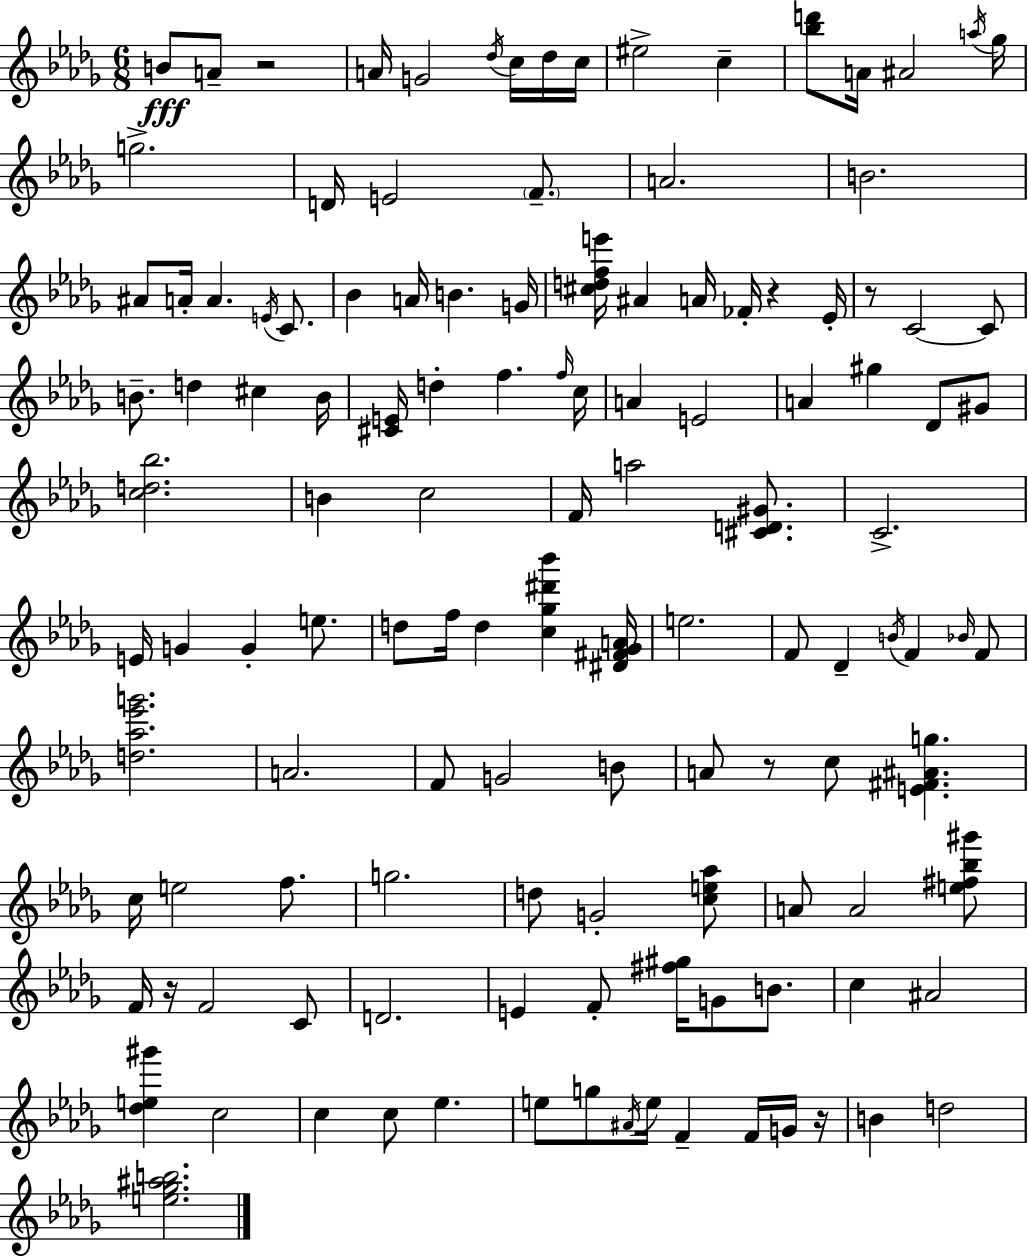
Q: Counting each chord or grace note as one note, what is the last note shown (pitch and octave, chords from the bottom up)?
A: [E5,Gb5,A#5,B5]